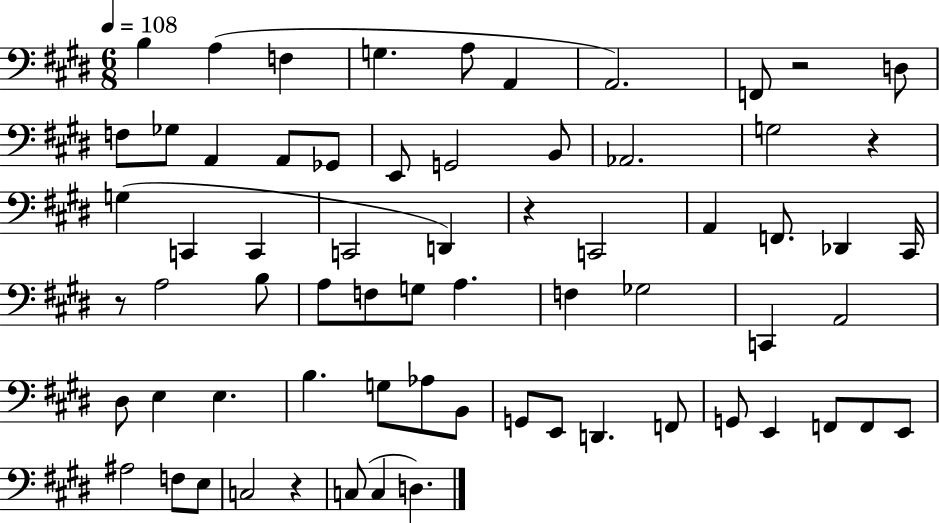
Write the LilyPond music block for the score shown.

{
  \clef bass
  \numericTimeSignature
  \time 6/8
  \key e \major
  \tempo 4 = 108
  b4 a4( f4 | g4. a8 a,4 | a,2.) | f,8 r2 d8 | \break f8 ges8 a,4 a,8 ges,8 | e,8 g,2 b,8 | aes,2. | g2 r4 | \break g4( c,4 c,4 | c,2 d,4) | r4 c,2 | a,4 f,8. des,4 cis,16 | \break r8 a2 b8 | a8 f8 g8 a4. | f4 ges2 | c,4 a,2 | \break dis8 e4 e4. | b4. g8 aes8 b,8 | g,8 e,8 d,4. f,8 | g,8 e,4 f,8 f,8 e,8 | \break ais2 f8 e8 | c2 r4 | c8( c4 d4.) | \bar "|."
}